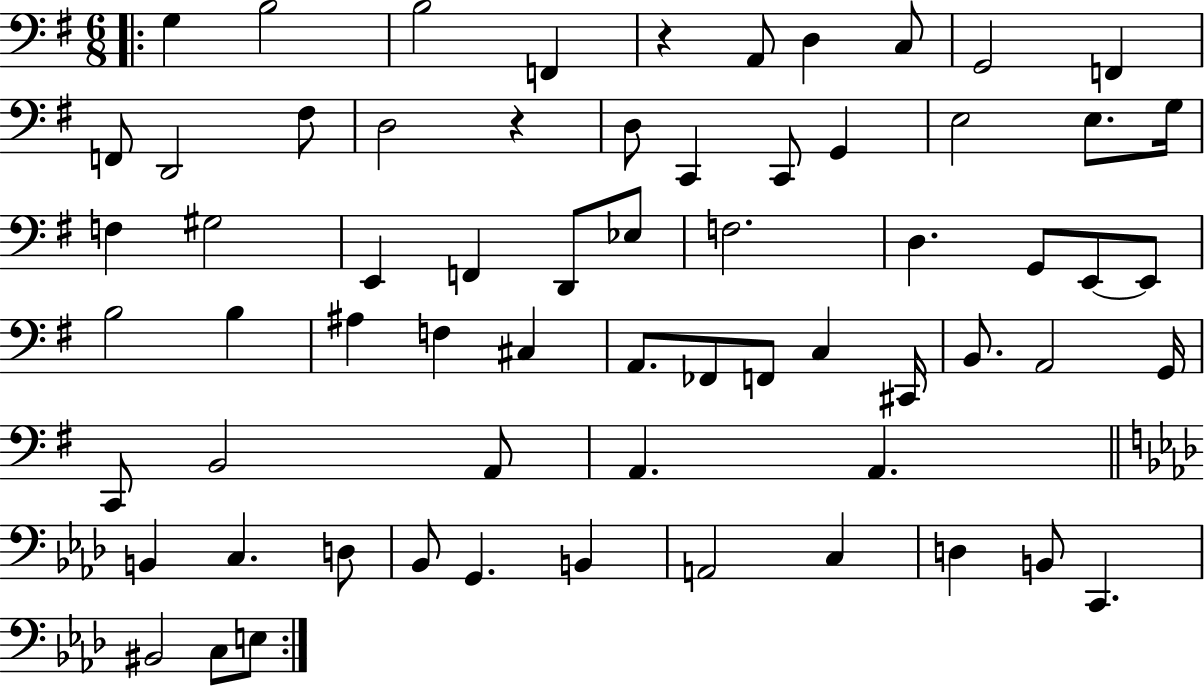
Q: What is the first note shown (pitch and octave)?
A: G3